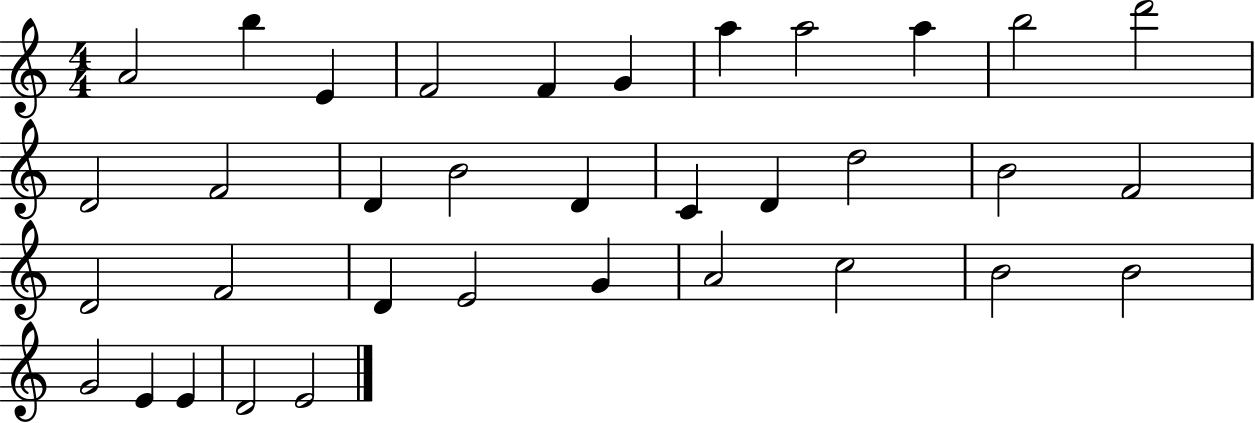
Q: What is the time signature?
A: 4/4